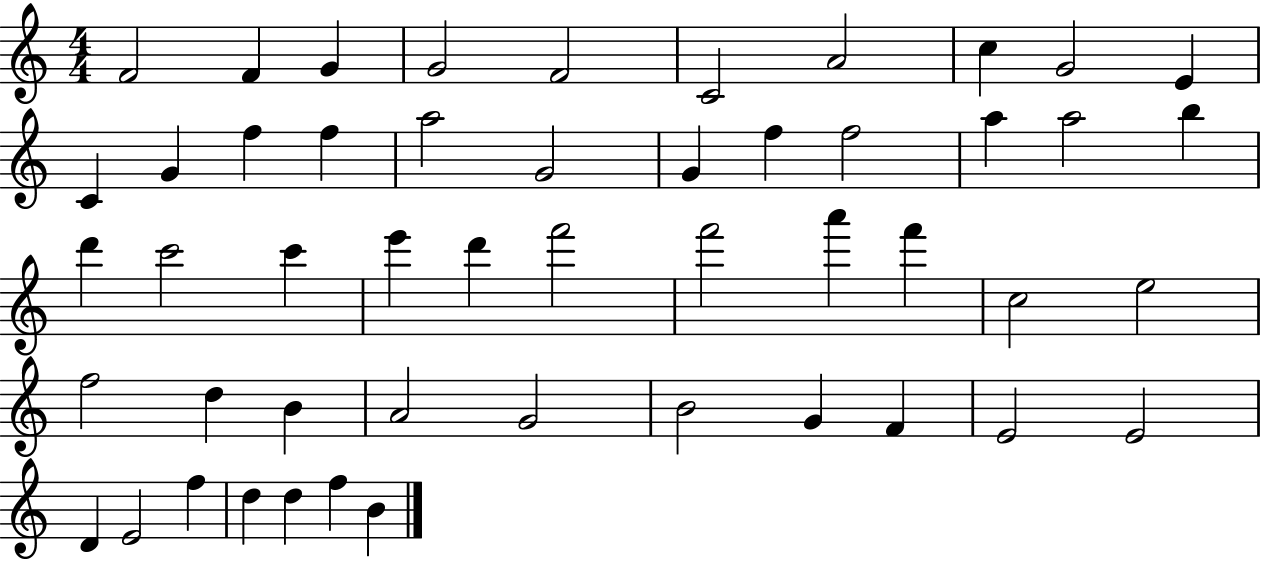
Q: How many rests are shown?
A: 0